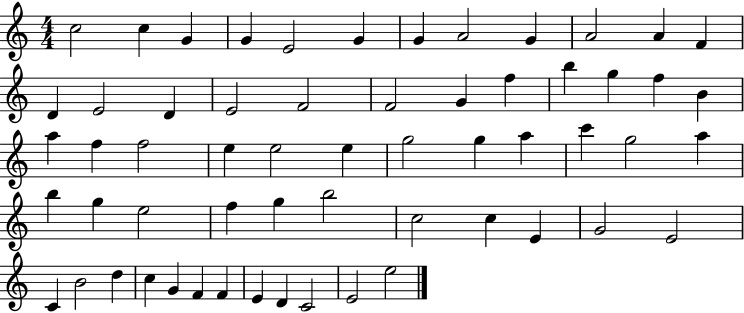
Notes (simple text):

C5/h C5/q G4/q G4/q E4/h G4/q G4/q A4/h G4/q A4/h A4/q F4/q D4/q E4/h D4/q E4/h F4/h F4/h G4/q F5/q B5/q G5/q F5/q B4/q A5/q F5/q F5/h E5/q E5/h E5/q G5/h G5/q A5/q C6/q G5/h A5/q B5/q G5/q E5/h F5/q G5/q B5/h C5/h C5/q E4/q G4/h E4/h C4/q B4/h D5/q C5/q G4/q F4/q F4/q E4/q D4/q C4/h E4/h E5/h